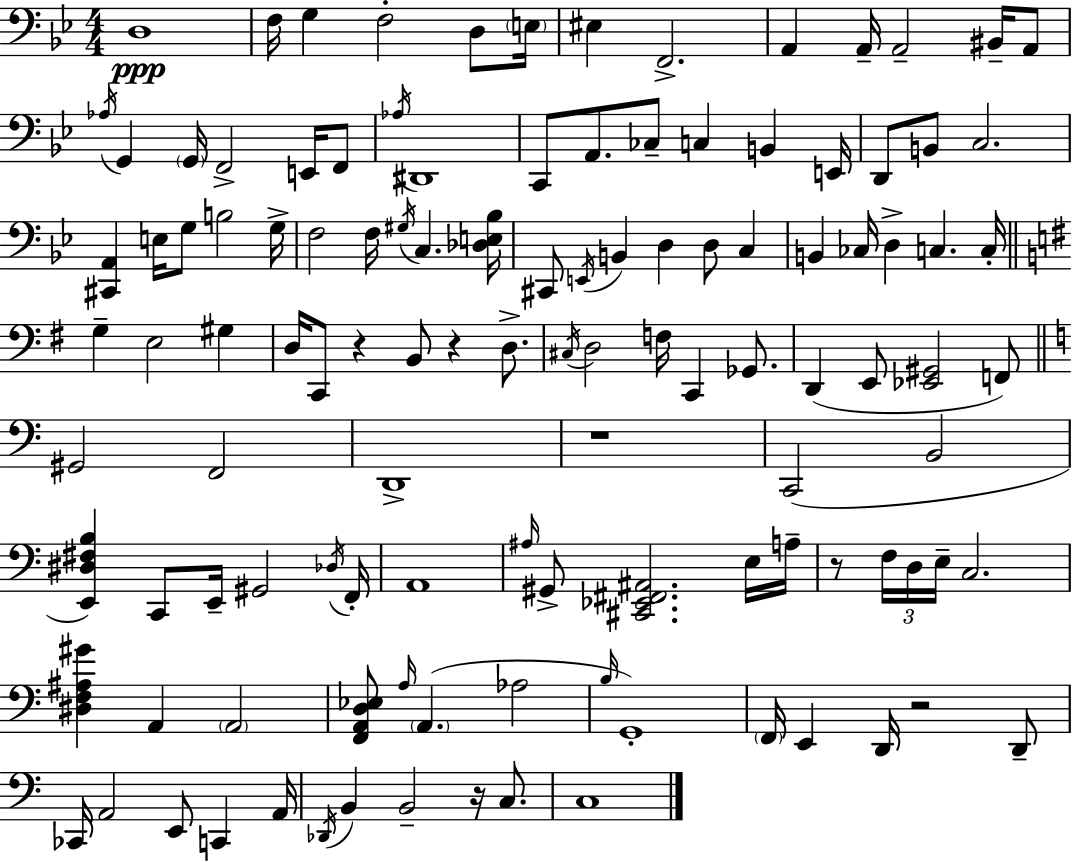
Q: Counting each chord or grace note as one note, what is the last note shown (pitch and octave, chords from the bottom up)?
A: C3